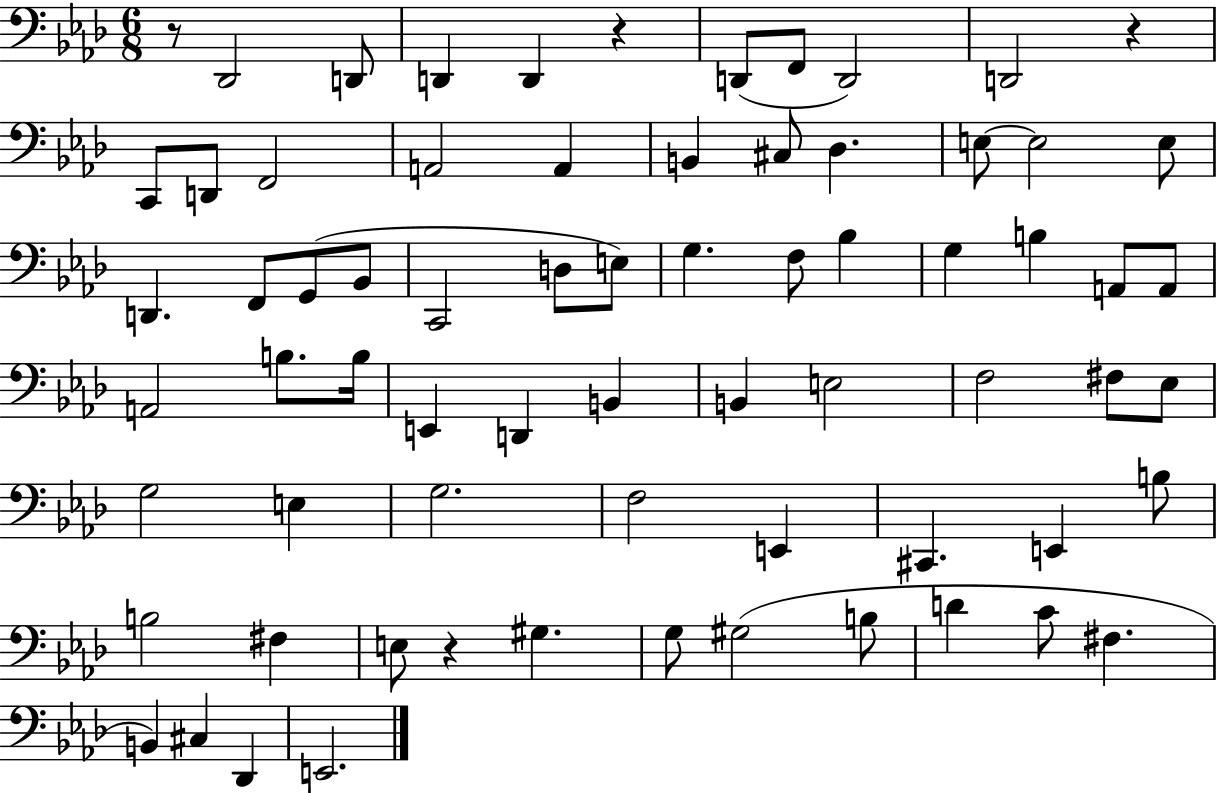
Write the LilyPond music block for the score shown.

{
  \clef bass
  \numericTimeSignature
  \time 6/8
  \key aes \major
  r8 des,2 d,8 | d,4 d,4 r4 | d,8( f,8 d,2) | d,2 r4 | \break c,8 d,8 f,2 | a,2 a,4 | b,4 cis8 des4. | e8~ e2 e8 | \break d,4. f,8 g,8( bes,8 | c,2 d8 e8) | g4. f8 bes4 | g4 b4 a,8 a,8 | \break a,2 b8. b16 | e,4 d,4 b,4 | b,4 e2 | f2 fis8 ees8 | \break g2 e4 | g2. | f2 e,4 | cis,4. e,4 b8 | \break b2 fis4 | e8 r4 gis4. | g8 gis2( b8 | d'4 c'8 fis4. | \break b,4) cis4 des,4 | e,2. | \bar "|."
}